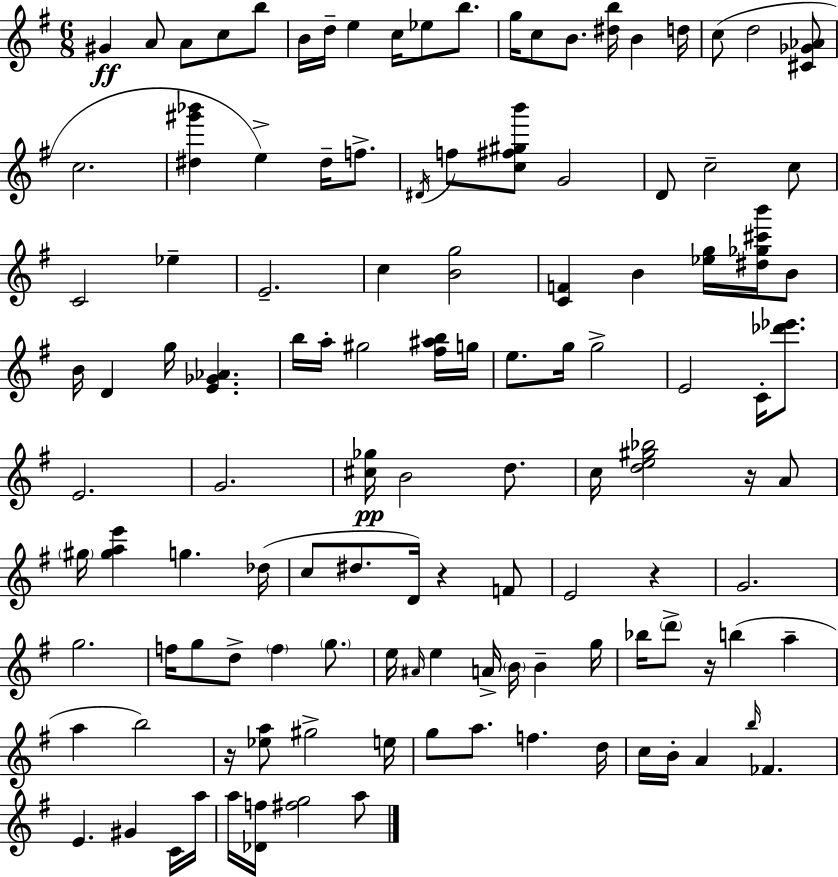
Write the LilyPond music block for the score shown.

{
  \clef treble
  \numericTimeSignature
  \time 6/8
  \key e \minor
  gis'4\ff a'8 a'8 c''8 b''8 | b'16 d''16-- e''4 c''16 ees''8 b''8. | g''16 c''8 b'8. <dis'' b''>16 b'4 d''16 | c''8( d''2 <cis' ges' aes'>8 | \break c''2. | <dis'' gis''' bes'''>4 e''4->) dis''16-- f''8.-> | \acciaccatura { dis'16 } f''8 <c'' fis'' gis'' b'''>8 g'2 | d'8 c''2-- c''8 | \break c'2 ees''4-- | e'2.-- | c''4 <b' g''>2 | <c' f'>4 b'4 <ees'' g''>16 <dis'' ges'' cis''' b'''>16 b'8 | \break b'16 d'4 g''16 <e' ges' aes'>4. | b''16 a''16-. gis''2 <fis'' ais'' b''>16 g''16 | e''8. g''16 g''2-> | e'2 c'16-. <des''' ees'''>8. | \break e'2. | g'2. | <cis'' ges''>16\pp b'2 d''8. | c''16 <d'' e'' gis'' bes''>2 r16 a'8 | \break \parenthesize gis''16 <gis'' a'' e'''>4 g''4. des''16( | c''8 dis''8. d'16) r4 f'8 | e'2 r4 | g'2. | \break g''2. | f''16 g''8 d''8-> \parenthesize f''4 \parenthesize g''8. | e''16 \grace { ais'16 } e''4 a'16-> \parenthesize b'16 b'4-- g''16 | bes''16 \parenthesize d'''8-> r16 b''4( a''4-- | \break a''4 b''2) | r16 <ees'' a''>8 gis''2-> e''16 | g''8 a''8. f''4. d''16 | c''16 b'16-. a'4 \grace { b''16 } fes'4. | \break e'4. gis'4 c'16 a''16 | a''16 <des' f''>16 <fis'' g''>2 a''8 | \bar "|."
}